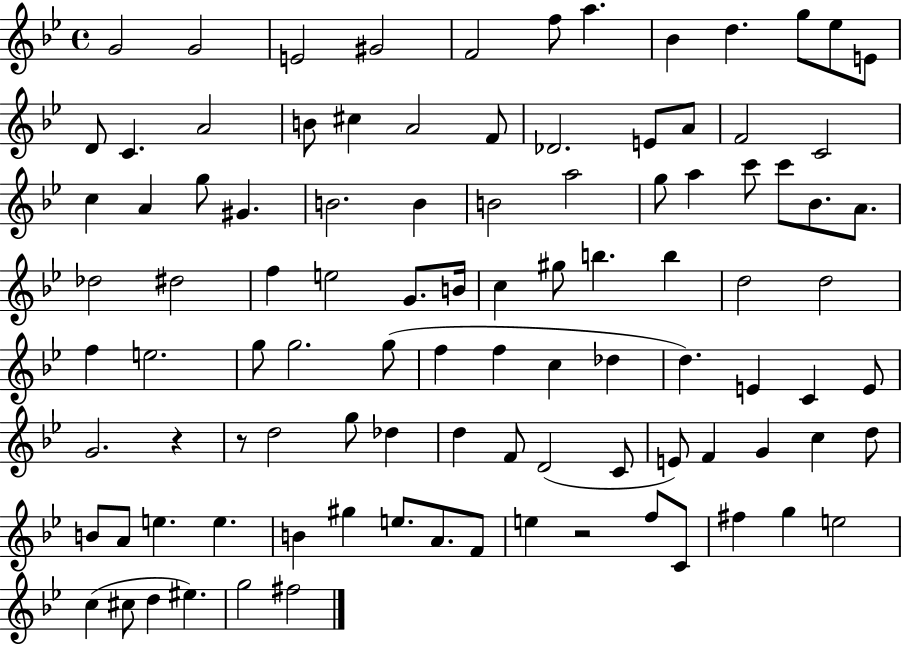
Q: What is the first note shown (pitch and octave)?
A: G4